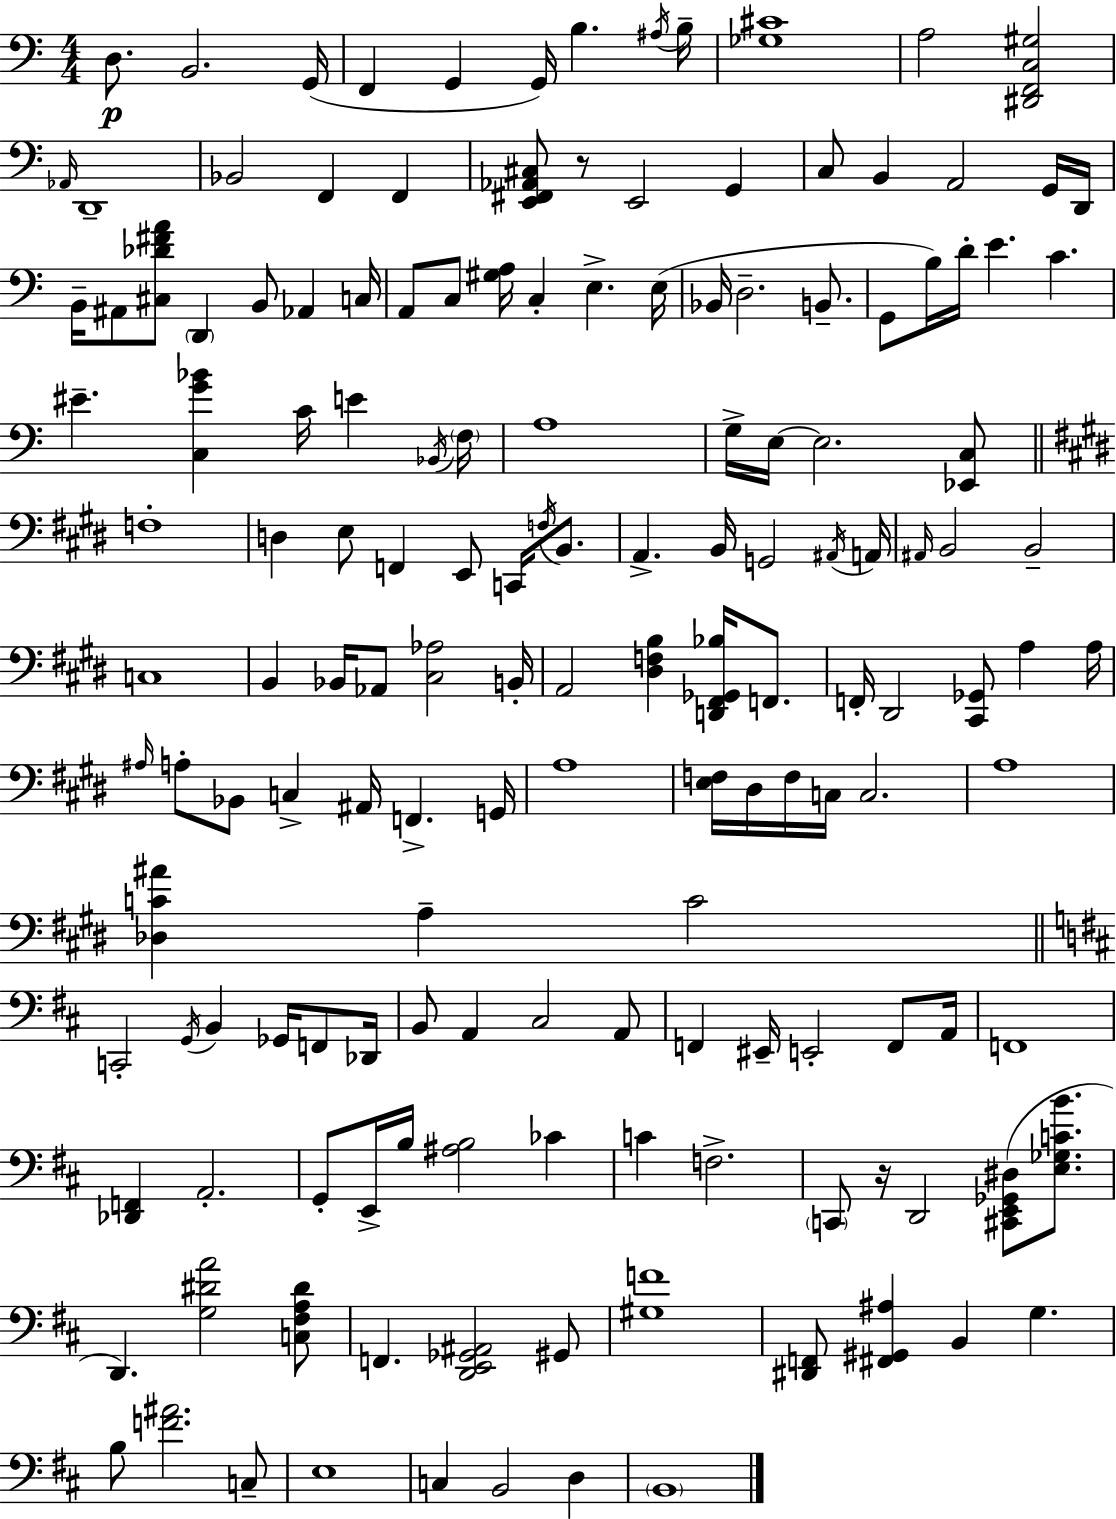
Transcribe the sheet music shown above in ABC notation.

X:1
T:
M:4/4
L:1/8
K:C clef=bass
!p!D,3/2 B,,6 (G,,/2 | F,,2 G,,2 G,,/2) B,3 {/^A,/2} !tenuto!B,/2 | [_G,^C]8 | A,4 [^D,,F,,C,^G,]4 |
{_A,,/2} !tenuto!D,,8 | _B,,4 F,,2 F,,2 | [E,,^F,,_A,,^C,] z E,,4 G,,2 | C, B,,2 A,,4 G,,/2 D,,/2 |
!tenuto!B,,/2 ^A,, [^C,_D^F=A] =D,,2 B,, _A,,2 =C,/2 | A,, C, [^G,A,]/2 .C,2 !accent!E,3 (E,/2 | _B,,/2 !tenuto!D,6 !tenuto!=B,,3/2 | G,, B,/2) .D/2 E3 C3 |
!tenuto!^E3 [C,G_B]2 C/2 =E2 {/_B,,/2} F,/2 | A,8 | !accent!G,/2 E,/2- E,6 [_E,,C,] ||
K:E clef=bass
.=F,8 | =D,2 E, =F,,2 E,, =C,,/2 {/=F,/2} B,,3/2 | !accent!A,,3 B,,/2 =G,,4 {/^A,,/2} =A,,/2 | {^A,,/2} B,,4 !tenuto!B,,4 |
=C,8 | B,,2 _B,,/2 _A,, [C,_A,]4 .=B,,/2 | A,,4 [D,=F,B,]2 [=D,,^F,,_G,,_B,]/2 =F,,3/2 | .=F,,/2 D,,4 [C,,_G,,] A,2 A,/2 |
{^A,/2} .=A, _B,, !accent!=C,2 ^A,,/2 !accent!=F,,3 =G,,/2 | A,8 | [E,=F,]/2 D,/2 =F,/2 =C,/2 =C,6 | A,8 |
[_D,=C^A]2 !tenuto!=A,2 =C4 ||
K:D clef=bass
.=C,,4 {/G,,/2} B,,2 _G,,/2 =F,, _D,,/2 | B,, A,,2 C,4 A,, | =F,,2 !tenuto!^E,,/2 .=E,,4 =F,, A,,/2 | =F,,8 |
[_D,,=F,,]2 .A,,6 | .G,, !accent!E,,/2 B,/2 [^A,B,]4 _C2 | =C2 !accent!=F,6 | =C,, z/2 D,,4 ([^C,,E,,_G,,^D,] [E,_G,=CB]3/2 |
D,,3) [G,^DA]4 [=C,F,A,^D] | =F,,3 [D,,E,,_G,,^A,,]4 ^G,, | [^G,=F]8 | [^D,,=F,,] [^F,,^G,,^A,]2 B,,2 =G,3 |
B, [=F^A]6 !tenuto!=C, | E,8 | =C,2 B,,4 D,2 | B,,8 |]